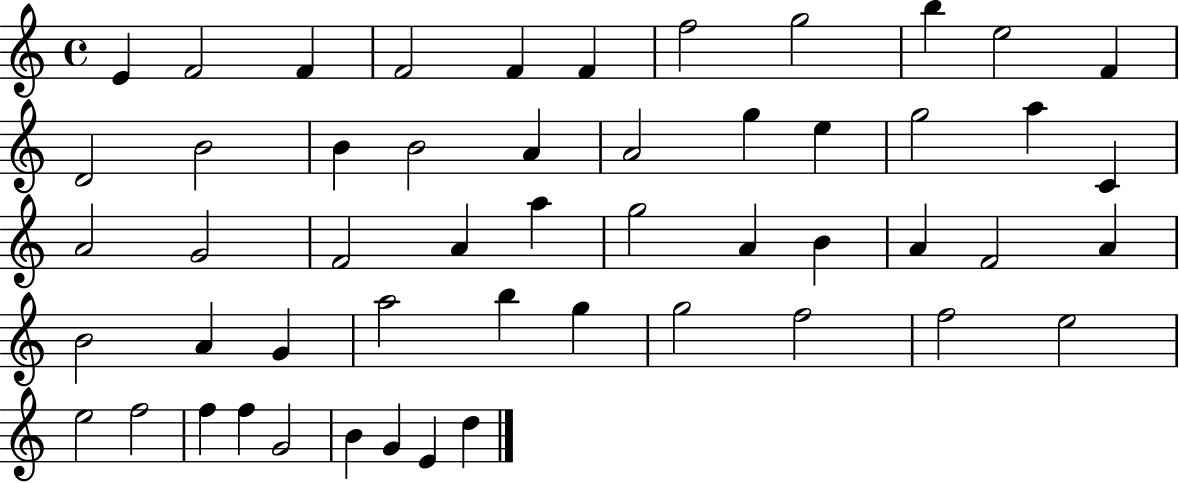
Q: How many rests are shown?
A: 0